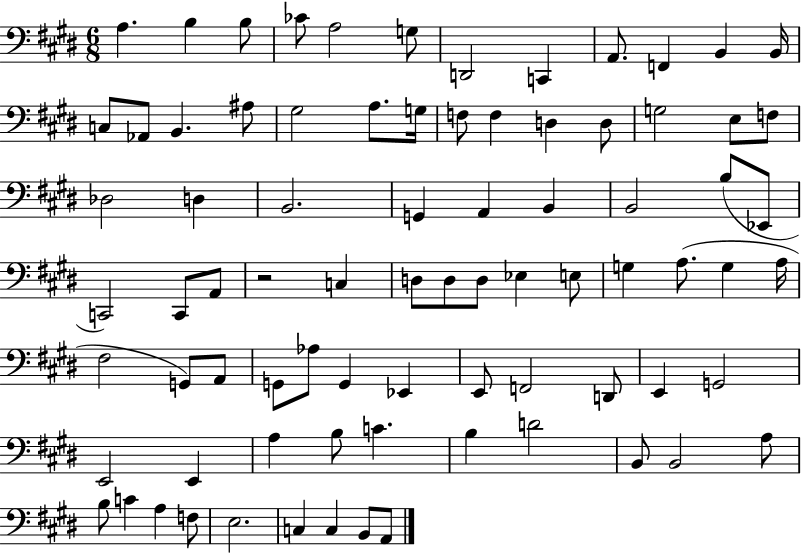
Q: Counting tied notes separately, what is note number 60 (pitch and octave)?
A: G2